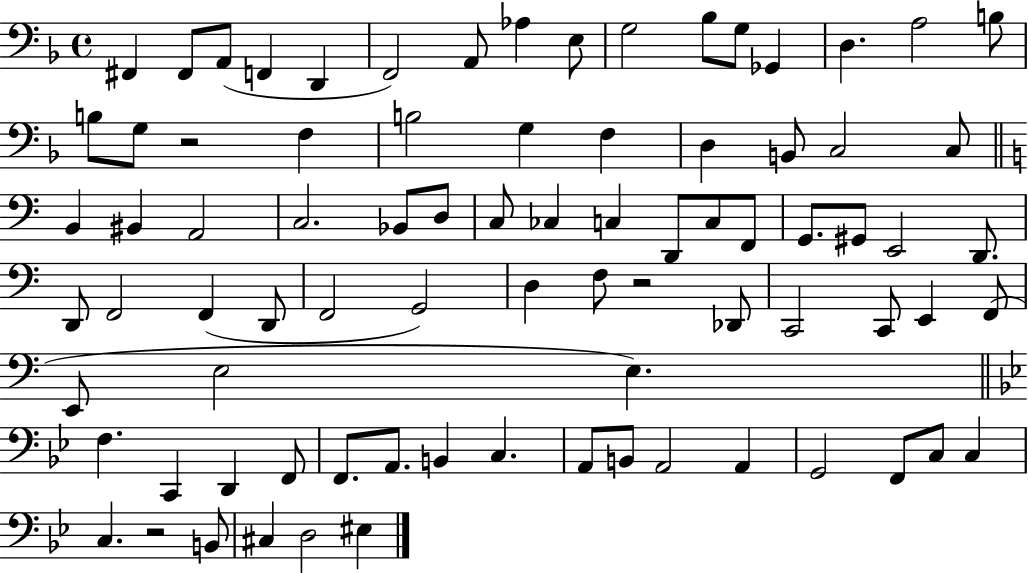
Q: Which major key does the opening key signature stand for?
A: F major